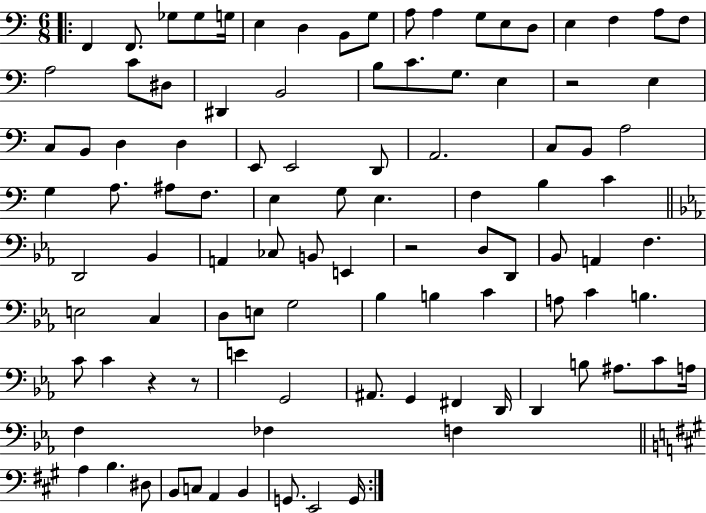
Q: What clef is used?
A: bass